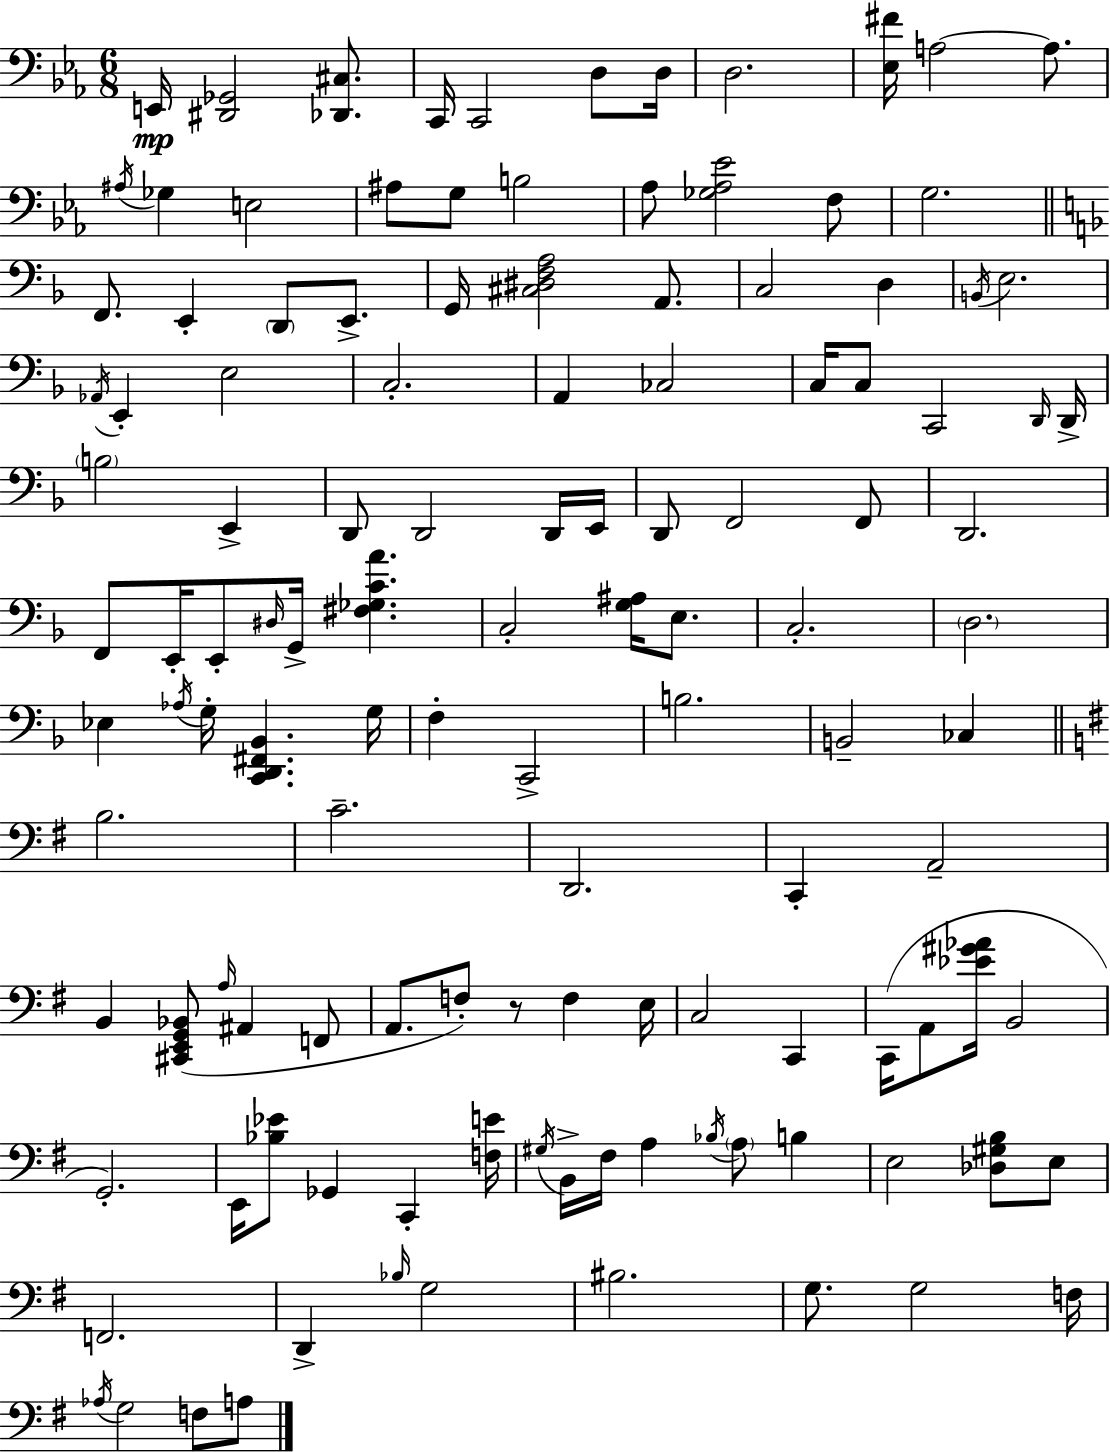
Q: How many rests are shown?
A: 1